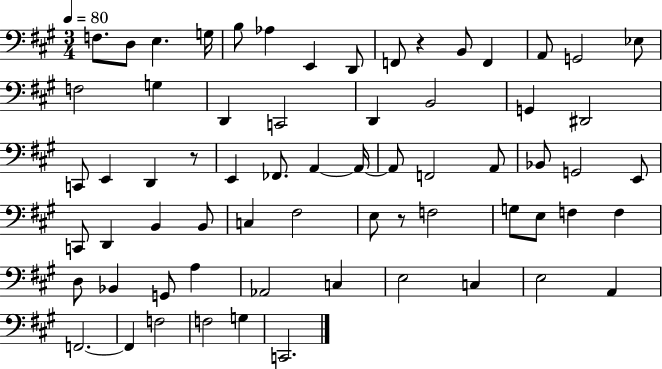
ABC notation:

X:1
T:
M:3/4
L:1/8
Q:1/4=80
K:A clef=bass
=F,3/2 D, E,3 =G,/2 | B, _A,2 E,,2 D,, | =F,, z2 B,, =F,,2 | A,, =G,,4 _E, |
=F,4 =G,2 | D,,2 =C,,4 | D,,2 B,,4 | =G,,2 ^D,,4 |
=C,, E,,2 D,,2 z | E,,2 _F,,3/2 A,,2- A,,/2- | A,, =F,,4 A,, | _B,, =G,,4 E,, |
=C,, D,,2 B,,2 B,, | =C,2 F,4 | E, z =F,4 | =G, E, =F,2 =F,2 |
D, _B,,2 =G,, A,2 | _A,,4 =C,2 | E,4 =C,2 | E,4 A,,2 |
=F,,6- | =F,,2 =F,4 | =F,4 =G,2 | =C,,6 |]